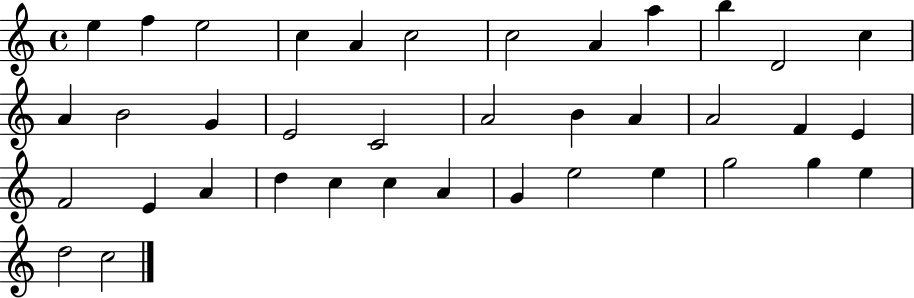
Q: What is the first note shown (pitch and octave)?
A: E5